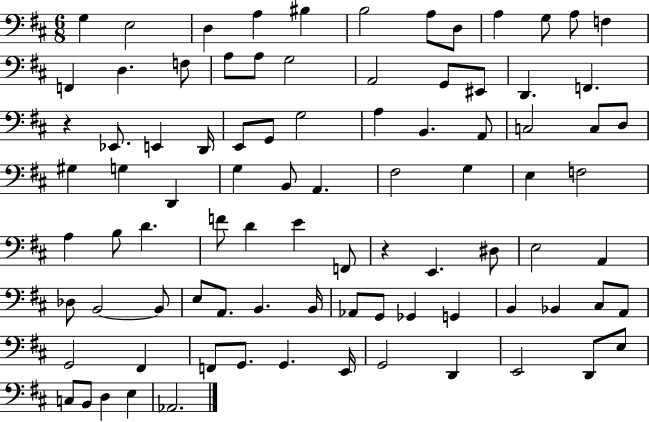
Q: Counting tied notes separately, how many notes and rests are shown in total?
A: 89